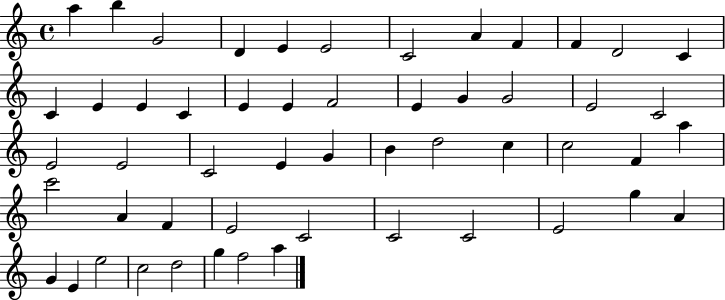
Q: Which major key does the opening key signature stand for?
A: C major